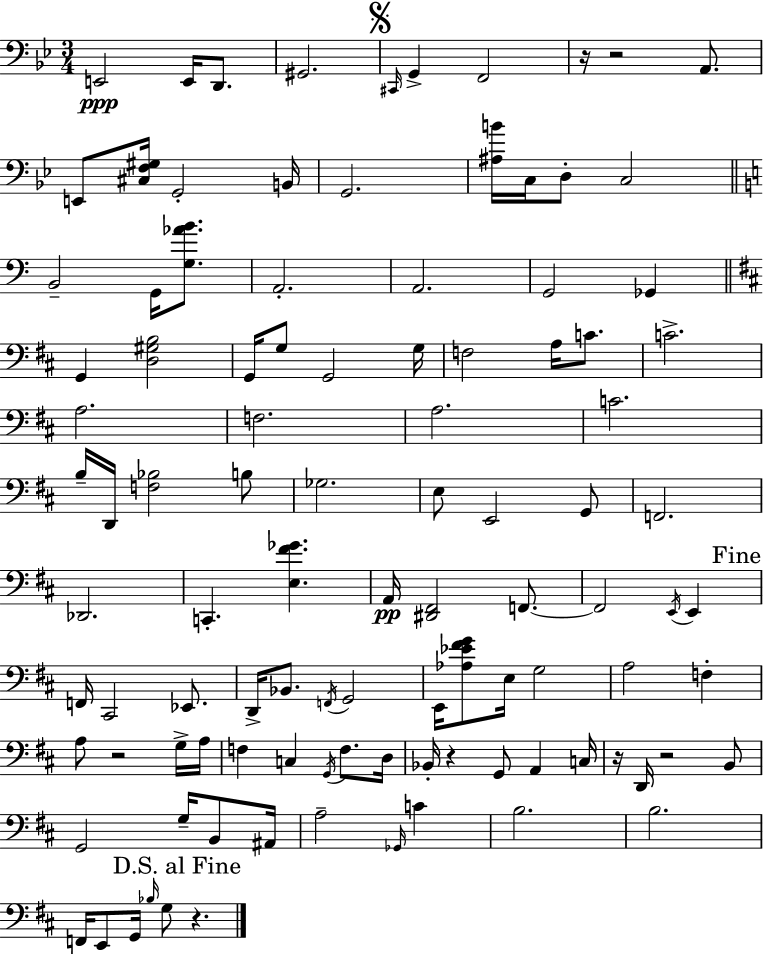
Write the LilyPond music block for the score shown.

{
  \clef bass
  \numericTimeSignature
  \time 3/4
  \key g \minor
  e,2\ppp e,16 d,8. | gis,2. | \mark \markup { \musicglyph "scripts.segno" } \grace { cis,16 } g,4-> f,2 | r16 r2 a,8. | \break e,8 <cis f gis>16 g,2-. b,16 | g,2. | <ais b'>16 c16 d8-. c2 | \bar "||" \break \key c \major b,2-- g,16 <g aes' b'>8. | a,2.-. | a,2. | g,2 ges,4 | \break \bar "||" \break \key b \minor g,4 <d gis b>2 | g,16 g8 g,2 g16 | f2 a16 c'8. | c'2.-> | \break a2. | f2. | a2. | c'2. | \break b16-- d,16 <f bes>2 b8 | ges2. | e8 e,2 g,8 | f,2. | \break des,2. | c,4.-. <e fis' ges'>4. | a,16\pp <dis, fis,>2 f,8.~ | f,2 \acciaccatura { e,16 } e,4 | \break \once \override Score.RehearsalMark.break-visibility = #begin-of-line-invisible \once \override Score.RehearsalMark.self-alignment-X = #RIGHT \mark "Fine" f,16 cis,2 ees,8. | d,16-> bes,8. \acciaccatura { f,16 } g,2 | e,16 <aes ees' fis' g'>8 e16 g2 | a2 f4-. | \break a8 r2 g16-> a16 | f4 c4 \acciaccatura { g,16 } f8. d16 | bes,16-. r4 g,8 a,4 c16 | r16 d,16 r2 b,8 | \break g,2 g16-- b,8 ais,16 | a2-- \grace { ges,16 } c'4 | b2. | b2. | \break f,16 e,8 g,16 \grace { bes16 } g8 r4. | \once \override Score.RehearsalMark.break-visibility = #begin-of-line-invisible \once \override Score.RehearsalMark.self-alignment-X = #RIGHT \mark "D.S. al Fine" \bar "|."
}